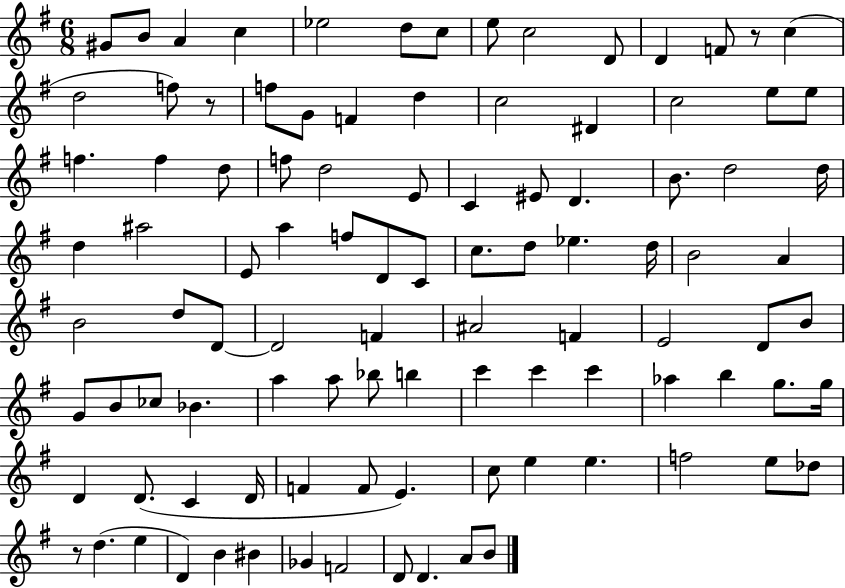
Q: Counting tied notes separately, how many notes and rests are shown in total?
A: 101